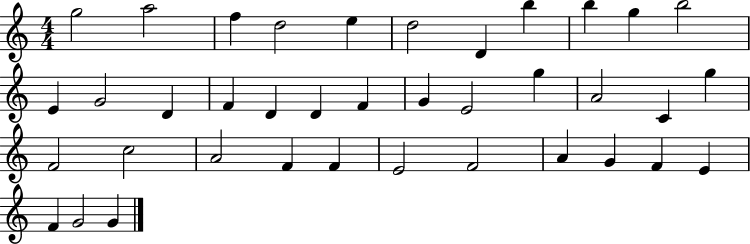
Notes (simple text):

G5/h A5/h F5/q D5/h E5/q D5/h D4/q B5/q B5/q G5/q B5/h E4/q G4/h D4/q F4/q D4/q D4/q F4/q G4/q E4/h G5/q A4/h C4/q G5/q F4/h C5/h A4/h F4/q F4/q E4/h F4/h A4/q G4/q F4/q E4/q F4/q G4/h G4/q